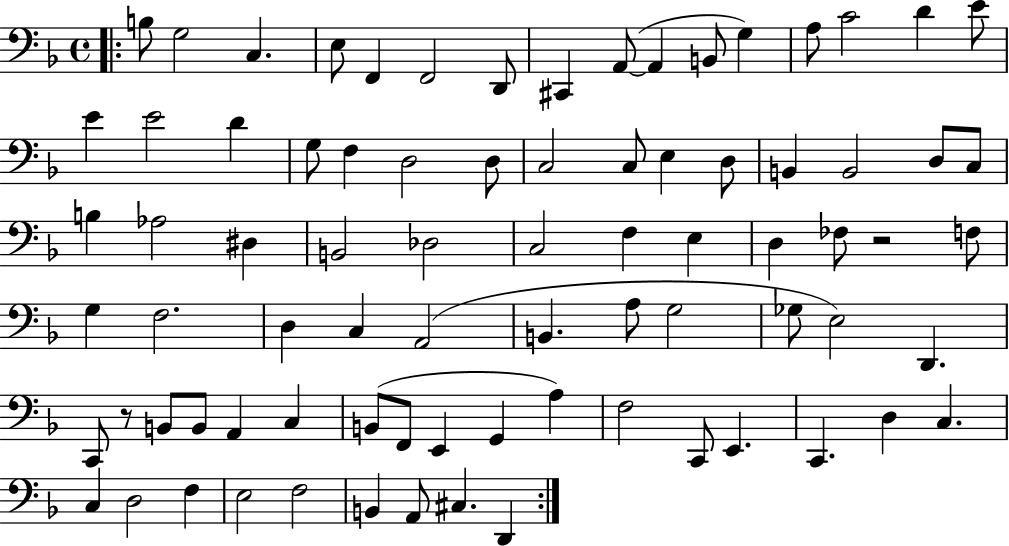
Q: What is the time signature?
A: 4/4